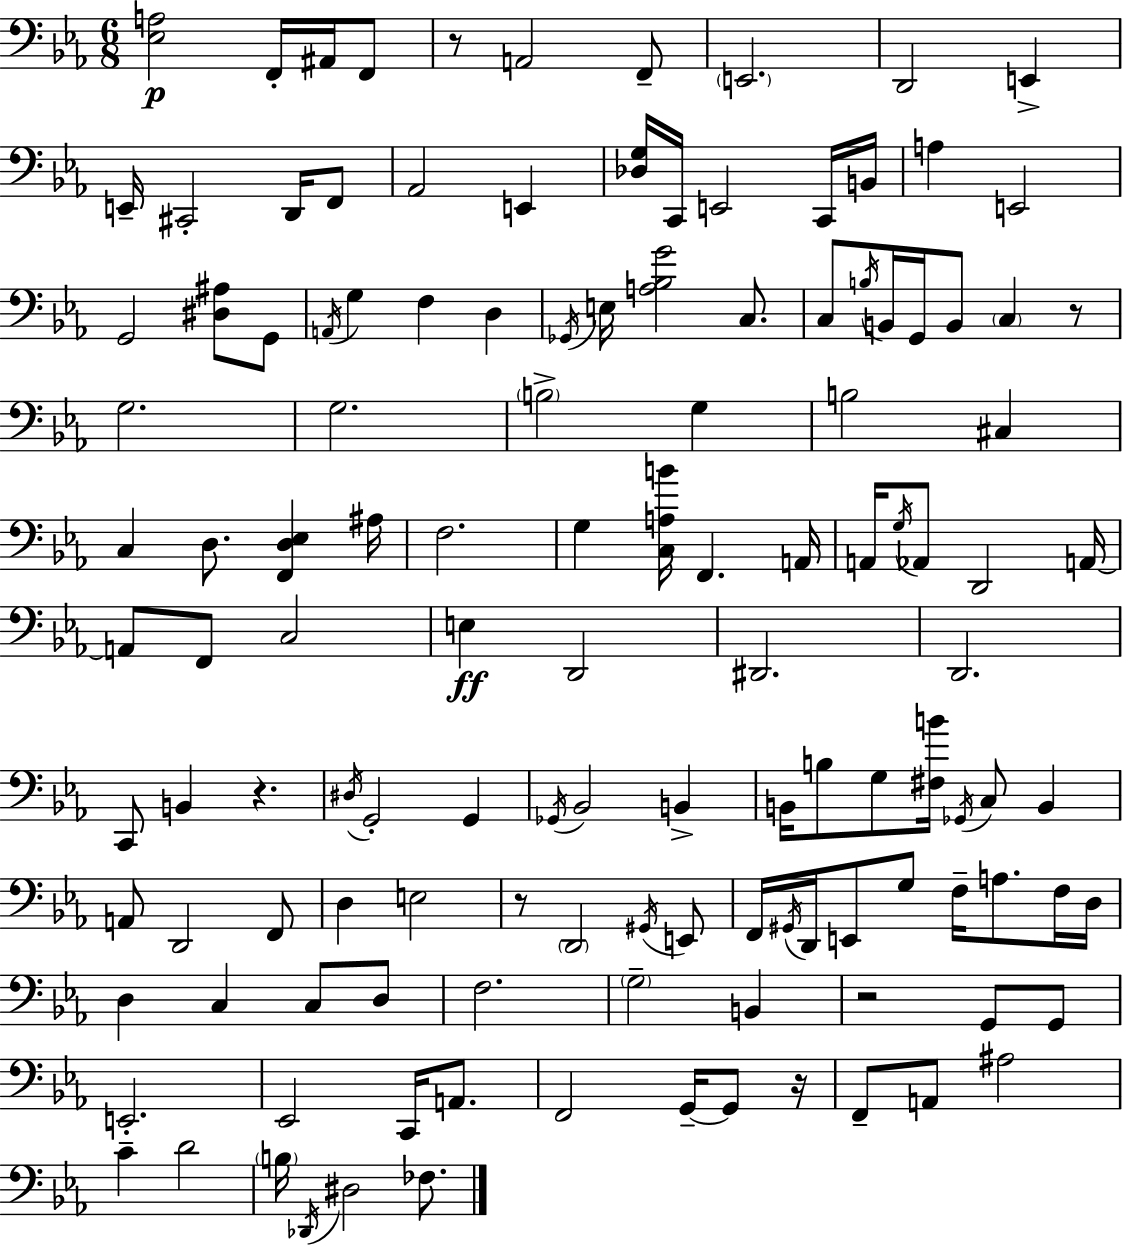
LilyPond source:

{
  \clef bass
  \numericTimeSignature
  \time 6/8
  \key c \minor
  <ees a>2\p f,16-. ais,16 f,8 | r8 a,2 f,8-- | \parenthesize e,2. | d,2 e,4-> | \break e,16-- cis,2-. d,16 f,8 | aes,2 e,4 | <des g>16 c,16 e,2 c,16 b,16 | a4 e,2 | \break g,2 <dis ais>8 g,8 | \acciaccatura { a,16 } g4 f4 d4 | \acciaccatura { ges,16 } e16 <a bes g'>2 c8. | c8 \acciaccatura { b16 } b,16 g,16 b,8 \parenthesize c4 r8 | \break g2. | g2. | \parenthesize b2-> g4 | b2 cis4 | \break c4 d8. <f, d ees>4 ais16 | f2. | g4 <c a b'>16 f,4. a,16 | a,16 \acciaccatura { g16 } aes,8 d,2 a,16~ | \break a,8 f,8 c2 | e4\ff d,2 | dis,2. | d,2. | \break c,8 b,4 r4. | \acciaccatura { dis16 } g,2-. g,4 | \acciaccatura { ges,16 } bes,2 b,4-> | b,16 b8 g8 <fis b'>16 \acciaccatura { ges,16 } c8 b,4 | \break a,8 d,2 f,8 | d4 e2 | r8 \parenthesize d,2 \acciaccatura { gis,16 } e,8 | f,16 \acciaccatura { gis,16 } d,16 e,8 g8 f16-- a8. f16 d16 | \break d4 c4 c8 d8 | f2. | \parenthesize g2-- b,4 | r2 g,8 g,8 | \break e,2.-. | ees,2 c,16 a,8. | f,2 g,16--~ g,8 r16 | f,8-- a,8 ais2 | \break c'4-- d'2 | \parenthesize b16 \acciaccatura { des,16 } dis2 fes8. | \bar "|."
}